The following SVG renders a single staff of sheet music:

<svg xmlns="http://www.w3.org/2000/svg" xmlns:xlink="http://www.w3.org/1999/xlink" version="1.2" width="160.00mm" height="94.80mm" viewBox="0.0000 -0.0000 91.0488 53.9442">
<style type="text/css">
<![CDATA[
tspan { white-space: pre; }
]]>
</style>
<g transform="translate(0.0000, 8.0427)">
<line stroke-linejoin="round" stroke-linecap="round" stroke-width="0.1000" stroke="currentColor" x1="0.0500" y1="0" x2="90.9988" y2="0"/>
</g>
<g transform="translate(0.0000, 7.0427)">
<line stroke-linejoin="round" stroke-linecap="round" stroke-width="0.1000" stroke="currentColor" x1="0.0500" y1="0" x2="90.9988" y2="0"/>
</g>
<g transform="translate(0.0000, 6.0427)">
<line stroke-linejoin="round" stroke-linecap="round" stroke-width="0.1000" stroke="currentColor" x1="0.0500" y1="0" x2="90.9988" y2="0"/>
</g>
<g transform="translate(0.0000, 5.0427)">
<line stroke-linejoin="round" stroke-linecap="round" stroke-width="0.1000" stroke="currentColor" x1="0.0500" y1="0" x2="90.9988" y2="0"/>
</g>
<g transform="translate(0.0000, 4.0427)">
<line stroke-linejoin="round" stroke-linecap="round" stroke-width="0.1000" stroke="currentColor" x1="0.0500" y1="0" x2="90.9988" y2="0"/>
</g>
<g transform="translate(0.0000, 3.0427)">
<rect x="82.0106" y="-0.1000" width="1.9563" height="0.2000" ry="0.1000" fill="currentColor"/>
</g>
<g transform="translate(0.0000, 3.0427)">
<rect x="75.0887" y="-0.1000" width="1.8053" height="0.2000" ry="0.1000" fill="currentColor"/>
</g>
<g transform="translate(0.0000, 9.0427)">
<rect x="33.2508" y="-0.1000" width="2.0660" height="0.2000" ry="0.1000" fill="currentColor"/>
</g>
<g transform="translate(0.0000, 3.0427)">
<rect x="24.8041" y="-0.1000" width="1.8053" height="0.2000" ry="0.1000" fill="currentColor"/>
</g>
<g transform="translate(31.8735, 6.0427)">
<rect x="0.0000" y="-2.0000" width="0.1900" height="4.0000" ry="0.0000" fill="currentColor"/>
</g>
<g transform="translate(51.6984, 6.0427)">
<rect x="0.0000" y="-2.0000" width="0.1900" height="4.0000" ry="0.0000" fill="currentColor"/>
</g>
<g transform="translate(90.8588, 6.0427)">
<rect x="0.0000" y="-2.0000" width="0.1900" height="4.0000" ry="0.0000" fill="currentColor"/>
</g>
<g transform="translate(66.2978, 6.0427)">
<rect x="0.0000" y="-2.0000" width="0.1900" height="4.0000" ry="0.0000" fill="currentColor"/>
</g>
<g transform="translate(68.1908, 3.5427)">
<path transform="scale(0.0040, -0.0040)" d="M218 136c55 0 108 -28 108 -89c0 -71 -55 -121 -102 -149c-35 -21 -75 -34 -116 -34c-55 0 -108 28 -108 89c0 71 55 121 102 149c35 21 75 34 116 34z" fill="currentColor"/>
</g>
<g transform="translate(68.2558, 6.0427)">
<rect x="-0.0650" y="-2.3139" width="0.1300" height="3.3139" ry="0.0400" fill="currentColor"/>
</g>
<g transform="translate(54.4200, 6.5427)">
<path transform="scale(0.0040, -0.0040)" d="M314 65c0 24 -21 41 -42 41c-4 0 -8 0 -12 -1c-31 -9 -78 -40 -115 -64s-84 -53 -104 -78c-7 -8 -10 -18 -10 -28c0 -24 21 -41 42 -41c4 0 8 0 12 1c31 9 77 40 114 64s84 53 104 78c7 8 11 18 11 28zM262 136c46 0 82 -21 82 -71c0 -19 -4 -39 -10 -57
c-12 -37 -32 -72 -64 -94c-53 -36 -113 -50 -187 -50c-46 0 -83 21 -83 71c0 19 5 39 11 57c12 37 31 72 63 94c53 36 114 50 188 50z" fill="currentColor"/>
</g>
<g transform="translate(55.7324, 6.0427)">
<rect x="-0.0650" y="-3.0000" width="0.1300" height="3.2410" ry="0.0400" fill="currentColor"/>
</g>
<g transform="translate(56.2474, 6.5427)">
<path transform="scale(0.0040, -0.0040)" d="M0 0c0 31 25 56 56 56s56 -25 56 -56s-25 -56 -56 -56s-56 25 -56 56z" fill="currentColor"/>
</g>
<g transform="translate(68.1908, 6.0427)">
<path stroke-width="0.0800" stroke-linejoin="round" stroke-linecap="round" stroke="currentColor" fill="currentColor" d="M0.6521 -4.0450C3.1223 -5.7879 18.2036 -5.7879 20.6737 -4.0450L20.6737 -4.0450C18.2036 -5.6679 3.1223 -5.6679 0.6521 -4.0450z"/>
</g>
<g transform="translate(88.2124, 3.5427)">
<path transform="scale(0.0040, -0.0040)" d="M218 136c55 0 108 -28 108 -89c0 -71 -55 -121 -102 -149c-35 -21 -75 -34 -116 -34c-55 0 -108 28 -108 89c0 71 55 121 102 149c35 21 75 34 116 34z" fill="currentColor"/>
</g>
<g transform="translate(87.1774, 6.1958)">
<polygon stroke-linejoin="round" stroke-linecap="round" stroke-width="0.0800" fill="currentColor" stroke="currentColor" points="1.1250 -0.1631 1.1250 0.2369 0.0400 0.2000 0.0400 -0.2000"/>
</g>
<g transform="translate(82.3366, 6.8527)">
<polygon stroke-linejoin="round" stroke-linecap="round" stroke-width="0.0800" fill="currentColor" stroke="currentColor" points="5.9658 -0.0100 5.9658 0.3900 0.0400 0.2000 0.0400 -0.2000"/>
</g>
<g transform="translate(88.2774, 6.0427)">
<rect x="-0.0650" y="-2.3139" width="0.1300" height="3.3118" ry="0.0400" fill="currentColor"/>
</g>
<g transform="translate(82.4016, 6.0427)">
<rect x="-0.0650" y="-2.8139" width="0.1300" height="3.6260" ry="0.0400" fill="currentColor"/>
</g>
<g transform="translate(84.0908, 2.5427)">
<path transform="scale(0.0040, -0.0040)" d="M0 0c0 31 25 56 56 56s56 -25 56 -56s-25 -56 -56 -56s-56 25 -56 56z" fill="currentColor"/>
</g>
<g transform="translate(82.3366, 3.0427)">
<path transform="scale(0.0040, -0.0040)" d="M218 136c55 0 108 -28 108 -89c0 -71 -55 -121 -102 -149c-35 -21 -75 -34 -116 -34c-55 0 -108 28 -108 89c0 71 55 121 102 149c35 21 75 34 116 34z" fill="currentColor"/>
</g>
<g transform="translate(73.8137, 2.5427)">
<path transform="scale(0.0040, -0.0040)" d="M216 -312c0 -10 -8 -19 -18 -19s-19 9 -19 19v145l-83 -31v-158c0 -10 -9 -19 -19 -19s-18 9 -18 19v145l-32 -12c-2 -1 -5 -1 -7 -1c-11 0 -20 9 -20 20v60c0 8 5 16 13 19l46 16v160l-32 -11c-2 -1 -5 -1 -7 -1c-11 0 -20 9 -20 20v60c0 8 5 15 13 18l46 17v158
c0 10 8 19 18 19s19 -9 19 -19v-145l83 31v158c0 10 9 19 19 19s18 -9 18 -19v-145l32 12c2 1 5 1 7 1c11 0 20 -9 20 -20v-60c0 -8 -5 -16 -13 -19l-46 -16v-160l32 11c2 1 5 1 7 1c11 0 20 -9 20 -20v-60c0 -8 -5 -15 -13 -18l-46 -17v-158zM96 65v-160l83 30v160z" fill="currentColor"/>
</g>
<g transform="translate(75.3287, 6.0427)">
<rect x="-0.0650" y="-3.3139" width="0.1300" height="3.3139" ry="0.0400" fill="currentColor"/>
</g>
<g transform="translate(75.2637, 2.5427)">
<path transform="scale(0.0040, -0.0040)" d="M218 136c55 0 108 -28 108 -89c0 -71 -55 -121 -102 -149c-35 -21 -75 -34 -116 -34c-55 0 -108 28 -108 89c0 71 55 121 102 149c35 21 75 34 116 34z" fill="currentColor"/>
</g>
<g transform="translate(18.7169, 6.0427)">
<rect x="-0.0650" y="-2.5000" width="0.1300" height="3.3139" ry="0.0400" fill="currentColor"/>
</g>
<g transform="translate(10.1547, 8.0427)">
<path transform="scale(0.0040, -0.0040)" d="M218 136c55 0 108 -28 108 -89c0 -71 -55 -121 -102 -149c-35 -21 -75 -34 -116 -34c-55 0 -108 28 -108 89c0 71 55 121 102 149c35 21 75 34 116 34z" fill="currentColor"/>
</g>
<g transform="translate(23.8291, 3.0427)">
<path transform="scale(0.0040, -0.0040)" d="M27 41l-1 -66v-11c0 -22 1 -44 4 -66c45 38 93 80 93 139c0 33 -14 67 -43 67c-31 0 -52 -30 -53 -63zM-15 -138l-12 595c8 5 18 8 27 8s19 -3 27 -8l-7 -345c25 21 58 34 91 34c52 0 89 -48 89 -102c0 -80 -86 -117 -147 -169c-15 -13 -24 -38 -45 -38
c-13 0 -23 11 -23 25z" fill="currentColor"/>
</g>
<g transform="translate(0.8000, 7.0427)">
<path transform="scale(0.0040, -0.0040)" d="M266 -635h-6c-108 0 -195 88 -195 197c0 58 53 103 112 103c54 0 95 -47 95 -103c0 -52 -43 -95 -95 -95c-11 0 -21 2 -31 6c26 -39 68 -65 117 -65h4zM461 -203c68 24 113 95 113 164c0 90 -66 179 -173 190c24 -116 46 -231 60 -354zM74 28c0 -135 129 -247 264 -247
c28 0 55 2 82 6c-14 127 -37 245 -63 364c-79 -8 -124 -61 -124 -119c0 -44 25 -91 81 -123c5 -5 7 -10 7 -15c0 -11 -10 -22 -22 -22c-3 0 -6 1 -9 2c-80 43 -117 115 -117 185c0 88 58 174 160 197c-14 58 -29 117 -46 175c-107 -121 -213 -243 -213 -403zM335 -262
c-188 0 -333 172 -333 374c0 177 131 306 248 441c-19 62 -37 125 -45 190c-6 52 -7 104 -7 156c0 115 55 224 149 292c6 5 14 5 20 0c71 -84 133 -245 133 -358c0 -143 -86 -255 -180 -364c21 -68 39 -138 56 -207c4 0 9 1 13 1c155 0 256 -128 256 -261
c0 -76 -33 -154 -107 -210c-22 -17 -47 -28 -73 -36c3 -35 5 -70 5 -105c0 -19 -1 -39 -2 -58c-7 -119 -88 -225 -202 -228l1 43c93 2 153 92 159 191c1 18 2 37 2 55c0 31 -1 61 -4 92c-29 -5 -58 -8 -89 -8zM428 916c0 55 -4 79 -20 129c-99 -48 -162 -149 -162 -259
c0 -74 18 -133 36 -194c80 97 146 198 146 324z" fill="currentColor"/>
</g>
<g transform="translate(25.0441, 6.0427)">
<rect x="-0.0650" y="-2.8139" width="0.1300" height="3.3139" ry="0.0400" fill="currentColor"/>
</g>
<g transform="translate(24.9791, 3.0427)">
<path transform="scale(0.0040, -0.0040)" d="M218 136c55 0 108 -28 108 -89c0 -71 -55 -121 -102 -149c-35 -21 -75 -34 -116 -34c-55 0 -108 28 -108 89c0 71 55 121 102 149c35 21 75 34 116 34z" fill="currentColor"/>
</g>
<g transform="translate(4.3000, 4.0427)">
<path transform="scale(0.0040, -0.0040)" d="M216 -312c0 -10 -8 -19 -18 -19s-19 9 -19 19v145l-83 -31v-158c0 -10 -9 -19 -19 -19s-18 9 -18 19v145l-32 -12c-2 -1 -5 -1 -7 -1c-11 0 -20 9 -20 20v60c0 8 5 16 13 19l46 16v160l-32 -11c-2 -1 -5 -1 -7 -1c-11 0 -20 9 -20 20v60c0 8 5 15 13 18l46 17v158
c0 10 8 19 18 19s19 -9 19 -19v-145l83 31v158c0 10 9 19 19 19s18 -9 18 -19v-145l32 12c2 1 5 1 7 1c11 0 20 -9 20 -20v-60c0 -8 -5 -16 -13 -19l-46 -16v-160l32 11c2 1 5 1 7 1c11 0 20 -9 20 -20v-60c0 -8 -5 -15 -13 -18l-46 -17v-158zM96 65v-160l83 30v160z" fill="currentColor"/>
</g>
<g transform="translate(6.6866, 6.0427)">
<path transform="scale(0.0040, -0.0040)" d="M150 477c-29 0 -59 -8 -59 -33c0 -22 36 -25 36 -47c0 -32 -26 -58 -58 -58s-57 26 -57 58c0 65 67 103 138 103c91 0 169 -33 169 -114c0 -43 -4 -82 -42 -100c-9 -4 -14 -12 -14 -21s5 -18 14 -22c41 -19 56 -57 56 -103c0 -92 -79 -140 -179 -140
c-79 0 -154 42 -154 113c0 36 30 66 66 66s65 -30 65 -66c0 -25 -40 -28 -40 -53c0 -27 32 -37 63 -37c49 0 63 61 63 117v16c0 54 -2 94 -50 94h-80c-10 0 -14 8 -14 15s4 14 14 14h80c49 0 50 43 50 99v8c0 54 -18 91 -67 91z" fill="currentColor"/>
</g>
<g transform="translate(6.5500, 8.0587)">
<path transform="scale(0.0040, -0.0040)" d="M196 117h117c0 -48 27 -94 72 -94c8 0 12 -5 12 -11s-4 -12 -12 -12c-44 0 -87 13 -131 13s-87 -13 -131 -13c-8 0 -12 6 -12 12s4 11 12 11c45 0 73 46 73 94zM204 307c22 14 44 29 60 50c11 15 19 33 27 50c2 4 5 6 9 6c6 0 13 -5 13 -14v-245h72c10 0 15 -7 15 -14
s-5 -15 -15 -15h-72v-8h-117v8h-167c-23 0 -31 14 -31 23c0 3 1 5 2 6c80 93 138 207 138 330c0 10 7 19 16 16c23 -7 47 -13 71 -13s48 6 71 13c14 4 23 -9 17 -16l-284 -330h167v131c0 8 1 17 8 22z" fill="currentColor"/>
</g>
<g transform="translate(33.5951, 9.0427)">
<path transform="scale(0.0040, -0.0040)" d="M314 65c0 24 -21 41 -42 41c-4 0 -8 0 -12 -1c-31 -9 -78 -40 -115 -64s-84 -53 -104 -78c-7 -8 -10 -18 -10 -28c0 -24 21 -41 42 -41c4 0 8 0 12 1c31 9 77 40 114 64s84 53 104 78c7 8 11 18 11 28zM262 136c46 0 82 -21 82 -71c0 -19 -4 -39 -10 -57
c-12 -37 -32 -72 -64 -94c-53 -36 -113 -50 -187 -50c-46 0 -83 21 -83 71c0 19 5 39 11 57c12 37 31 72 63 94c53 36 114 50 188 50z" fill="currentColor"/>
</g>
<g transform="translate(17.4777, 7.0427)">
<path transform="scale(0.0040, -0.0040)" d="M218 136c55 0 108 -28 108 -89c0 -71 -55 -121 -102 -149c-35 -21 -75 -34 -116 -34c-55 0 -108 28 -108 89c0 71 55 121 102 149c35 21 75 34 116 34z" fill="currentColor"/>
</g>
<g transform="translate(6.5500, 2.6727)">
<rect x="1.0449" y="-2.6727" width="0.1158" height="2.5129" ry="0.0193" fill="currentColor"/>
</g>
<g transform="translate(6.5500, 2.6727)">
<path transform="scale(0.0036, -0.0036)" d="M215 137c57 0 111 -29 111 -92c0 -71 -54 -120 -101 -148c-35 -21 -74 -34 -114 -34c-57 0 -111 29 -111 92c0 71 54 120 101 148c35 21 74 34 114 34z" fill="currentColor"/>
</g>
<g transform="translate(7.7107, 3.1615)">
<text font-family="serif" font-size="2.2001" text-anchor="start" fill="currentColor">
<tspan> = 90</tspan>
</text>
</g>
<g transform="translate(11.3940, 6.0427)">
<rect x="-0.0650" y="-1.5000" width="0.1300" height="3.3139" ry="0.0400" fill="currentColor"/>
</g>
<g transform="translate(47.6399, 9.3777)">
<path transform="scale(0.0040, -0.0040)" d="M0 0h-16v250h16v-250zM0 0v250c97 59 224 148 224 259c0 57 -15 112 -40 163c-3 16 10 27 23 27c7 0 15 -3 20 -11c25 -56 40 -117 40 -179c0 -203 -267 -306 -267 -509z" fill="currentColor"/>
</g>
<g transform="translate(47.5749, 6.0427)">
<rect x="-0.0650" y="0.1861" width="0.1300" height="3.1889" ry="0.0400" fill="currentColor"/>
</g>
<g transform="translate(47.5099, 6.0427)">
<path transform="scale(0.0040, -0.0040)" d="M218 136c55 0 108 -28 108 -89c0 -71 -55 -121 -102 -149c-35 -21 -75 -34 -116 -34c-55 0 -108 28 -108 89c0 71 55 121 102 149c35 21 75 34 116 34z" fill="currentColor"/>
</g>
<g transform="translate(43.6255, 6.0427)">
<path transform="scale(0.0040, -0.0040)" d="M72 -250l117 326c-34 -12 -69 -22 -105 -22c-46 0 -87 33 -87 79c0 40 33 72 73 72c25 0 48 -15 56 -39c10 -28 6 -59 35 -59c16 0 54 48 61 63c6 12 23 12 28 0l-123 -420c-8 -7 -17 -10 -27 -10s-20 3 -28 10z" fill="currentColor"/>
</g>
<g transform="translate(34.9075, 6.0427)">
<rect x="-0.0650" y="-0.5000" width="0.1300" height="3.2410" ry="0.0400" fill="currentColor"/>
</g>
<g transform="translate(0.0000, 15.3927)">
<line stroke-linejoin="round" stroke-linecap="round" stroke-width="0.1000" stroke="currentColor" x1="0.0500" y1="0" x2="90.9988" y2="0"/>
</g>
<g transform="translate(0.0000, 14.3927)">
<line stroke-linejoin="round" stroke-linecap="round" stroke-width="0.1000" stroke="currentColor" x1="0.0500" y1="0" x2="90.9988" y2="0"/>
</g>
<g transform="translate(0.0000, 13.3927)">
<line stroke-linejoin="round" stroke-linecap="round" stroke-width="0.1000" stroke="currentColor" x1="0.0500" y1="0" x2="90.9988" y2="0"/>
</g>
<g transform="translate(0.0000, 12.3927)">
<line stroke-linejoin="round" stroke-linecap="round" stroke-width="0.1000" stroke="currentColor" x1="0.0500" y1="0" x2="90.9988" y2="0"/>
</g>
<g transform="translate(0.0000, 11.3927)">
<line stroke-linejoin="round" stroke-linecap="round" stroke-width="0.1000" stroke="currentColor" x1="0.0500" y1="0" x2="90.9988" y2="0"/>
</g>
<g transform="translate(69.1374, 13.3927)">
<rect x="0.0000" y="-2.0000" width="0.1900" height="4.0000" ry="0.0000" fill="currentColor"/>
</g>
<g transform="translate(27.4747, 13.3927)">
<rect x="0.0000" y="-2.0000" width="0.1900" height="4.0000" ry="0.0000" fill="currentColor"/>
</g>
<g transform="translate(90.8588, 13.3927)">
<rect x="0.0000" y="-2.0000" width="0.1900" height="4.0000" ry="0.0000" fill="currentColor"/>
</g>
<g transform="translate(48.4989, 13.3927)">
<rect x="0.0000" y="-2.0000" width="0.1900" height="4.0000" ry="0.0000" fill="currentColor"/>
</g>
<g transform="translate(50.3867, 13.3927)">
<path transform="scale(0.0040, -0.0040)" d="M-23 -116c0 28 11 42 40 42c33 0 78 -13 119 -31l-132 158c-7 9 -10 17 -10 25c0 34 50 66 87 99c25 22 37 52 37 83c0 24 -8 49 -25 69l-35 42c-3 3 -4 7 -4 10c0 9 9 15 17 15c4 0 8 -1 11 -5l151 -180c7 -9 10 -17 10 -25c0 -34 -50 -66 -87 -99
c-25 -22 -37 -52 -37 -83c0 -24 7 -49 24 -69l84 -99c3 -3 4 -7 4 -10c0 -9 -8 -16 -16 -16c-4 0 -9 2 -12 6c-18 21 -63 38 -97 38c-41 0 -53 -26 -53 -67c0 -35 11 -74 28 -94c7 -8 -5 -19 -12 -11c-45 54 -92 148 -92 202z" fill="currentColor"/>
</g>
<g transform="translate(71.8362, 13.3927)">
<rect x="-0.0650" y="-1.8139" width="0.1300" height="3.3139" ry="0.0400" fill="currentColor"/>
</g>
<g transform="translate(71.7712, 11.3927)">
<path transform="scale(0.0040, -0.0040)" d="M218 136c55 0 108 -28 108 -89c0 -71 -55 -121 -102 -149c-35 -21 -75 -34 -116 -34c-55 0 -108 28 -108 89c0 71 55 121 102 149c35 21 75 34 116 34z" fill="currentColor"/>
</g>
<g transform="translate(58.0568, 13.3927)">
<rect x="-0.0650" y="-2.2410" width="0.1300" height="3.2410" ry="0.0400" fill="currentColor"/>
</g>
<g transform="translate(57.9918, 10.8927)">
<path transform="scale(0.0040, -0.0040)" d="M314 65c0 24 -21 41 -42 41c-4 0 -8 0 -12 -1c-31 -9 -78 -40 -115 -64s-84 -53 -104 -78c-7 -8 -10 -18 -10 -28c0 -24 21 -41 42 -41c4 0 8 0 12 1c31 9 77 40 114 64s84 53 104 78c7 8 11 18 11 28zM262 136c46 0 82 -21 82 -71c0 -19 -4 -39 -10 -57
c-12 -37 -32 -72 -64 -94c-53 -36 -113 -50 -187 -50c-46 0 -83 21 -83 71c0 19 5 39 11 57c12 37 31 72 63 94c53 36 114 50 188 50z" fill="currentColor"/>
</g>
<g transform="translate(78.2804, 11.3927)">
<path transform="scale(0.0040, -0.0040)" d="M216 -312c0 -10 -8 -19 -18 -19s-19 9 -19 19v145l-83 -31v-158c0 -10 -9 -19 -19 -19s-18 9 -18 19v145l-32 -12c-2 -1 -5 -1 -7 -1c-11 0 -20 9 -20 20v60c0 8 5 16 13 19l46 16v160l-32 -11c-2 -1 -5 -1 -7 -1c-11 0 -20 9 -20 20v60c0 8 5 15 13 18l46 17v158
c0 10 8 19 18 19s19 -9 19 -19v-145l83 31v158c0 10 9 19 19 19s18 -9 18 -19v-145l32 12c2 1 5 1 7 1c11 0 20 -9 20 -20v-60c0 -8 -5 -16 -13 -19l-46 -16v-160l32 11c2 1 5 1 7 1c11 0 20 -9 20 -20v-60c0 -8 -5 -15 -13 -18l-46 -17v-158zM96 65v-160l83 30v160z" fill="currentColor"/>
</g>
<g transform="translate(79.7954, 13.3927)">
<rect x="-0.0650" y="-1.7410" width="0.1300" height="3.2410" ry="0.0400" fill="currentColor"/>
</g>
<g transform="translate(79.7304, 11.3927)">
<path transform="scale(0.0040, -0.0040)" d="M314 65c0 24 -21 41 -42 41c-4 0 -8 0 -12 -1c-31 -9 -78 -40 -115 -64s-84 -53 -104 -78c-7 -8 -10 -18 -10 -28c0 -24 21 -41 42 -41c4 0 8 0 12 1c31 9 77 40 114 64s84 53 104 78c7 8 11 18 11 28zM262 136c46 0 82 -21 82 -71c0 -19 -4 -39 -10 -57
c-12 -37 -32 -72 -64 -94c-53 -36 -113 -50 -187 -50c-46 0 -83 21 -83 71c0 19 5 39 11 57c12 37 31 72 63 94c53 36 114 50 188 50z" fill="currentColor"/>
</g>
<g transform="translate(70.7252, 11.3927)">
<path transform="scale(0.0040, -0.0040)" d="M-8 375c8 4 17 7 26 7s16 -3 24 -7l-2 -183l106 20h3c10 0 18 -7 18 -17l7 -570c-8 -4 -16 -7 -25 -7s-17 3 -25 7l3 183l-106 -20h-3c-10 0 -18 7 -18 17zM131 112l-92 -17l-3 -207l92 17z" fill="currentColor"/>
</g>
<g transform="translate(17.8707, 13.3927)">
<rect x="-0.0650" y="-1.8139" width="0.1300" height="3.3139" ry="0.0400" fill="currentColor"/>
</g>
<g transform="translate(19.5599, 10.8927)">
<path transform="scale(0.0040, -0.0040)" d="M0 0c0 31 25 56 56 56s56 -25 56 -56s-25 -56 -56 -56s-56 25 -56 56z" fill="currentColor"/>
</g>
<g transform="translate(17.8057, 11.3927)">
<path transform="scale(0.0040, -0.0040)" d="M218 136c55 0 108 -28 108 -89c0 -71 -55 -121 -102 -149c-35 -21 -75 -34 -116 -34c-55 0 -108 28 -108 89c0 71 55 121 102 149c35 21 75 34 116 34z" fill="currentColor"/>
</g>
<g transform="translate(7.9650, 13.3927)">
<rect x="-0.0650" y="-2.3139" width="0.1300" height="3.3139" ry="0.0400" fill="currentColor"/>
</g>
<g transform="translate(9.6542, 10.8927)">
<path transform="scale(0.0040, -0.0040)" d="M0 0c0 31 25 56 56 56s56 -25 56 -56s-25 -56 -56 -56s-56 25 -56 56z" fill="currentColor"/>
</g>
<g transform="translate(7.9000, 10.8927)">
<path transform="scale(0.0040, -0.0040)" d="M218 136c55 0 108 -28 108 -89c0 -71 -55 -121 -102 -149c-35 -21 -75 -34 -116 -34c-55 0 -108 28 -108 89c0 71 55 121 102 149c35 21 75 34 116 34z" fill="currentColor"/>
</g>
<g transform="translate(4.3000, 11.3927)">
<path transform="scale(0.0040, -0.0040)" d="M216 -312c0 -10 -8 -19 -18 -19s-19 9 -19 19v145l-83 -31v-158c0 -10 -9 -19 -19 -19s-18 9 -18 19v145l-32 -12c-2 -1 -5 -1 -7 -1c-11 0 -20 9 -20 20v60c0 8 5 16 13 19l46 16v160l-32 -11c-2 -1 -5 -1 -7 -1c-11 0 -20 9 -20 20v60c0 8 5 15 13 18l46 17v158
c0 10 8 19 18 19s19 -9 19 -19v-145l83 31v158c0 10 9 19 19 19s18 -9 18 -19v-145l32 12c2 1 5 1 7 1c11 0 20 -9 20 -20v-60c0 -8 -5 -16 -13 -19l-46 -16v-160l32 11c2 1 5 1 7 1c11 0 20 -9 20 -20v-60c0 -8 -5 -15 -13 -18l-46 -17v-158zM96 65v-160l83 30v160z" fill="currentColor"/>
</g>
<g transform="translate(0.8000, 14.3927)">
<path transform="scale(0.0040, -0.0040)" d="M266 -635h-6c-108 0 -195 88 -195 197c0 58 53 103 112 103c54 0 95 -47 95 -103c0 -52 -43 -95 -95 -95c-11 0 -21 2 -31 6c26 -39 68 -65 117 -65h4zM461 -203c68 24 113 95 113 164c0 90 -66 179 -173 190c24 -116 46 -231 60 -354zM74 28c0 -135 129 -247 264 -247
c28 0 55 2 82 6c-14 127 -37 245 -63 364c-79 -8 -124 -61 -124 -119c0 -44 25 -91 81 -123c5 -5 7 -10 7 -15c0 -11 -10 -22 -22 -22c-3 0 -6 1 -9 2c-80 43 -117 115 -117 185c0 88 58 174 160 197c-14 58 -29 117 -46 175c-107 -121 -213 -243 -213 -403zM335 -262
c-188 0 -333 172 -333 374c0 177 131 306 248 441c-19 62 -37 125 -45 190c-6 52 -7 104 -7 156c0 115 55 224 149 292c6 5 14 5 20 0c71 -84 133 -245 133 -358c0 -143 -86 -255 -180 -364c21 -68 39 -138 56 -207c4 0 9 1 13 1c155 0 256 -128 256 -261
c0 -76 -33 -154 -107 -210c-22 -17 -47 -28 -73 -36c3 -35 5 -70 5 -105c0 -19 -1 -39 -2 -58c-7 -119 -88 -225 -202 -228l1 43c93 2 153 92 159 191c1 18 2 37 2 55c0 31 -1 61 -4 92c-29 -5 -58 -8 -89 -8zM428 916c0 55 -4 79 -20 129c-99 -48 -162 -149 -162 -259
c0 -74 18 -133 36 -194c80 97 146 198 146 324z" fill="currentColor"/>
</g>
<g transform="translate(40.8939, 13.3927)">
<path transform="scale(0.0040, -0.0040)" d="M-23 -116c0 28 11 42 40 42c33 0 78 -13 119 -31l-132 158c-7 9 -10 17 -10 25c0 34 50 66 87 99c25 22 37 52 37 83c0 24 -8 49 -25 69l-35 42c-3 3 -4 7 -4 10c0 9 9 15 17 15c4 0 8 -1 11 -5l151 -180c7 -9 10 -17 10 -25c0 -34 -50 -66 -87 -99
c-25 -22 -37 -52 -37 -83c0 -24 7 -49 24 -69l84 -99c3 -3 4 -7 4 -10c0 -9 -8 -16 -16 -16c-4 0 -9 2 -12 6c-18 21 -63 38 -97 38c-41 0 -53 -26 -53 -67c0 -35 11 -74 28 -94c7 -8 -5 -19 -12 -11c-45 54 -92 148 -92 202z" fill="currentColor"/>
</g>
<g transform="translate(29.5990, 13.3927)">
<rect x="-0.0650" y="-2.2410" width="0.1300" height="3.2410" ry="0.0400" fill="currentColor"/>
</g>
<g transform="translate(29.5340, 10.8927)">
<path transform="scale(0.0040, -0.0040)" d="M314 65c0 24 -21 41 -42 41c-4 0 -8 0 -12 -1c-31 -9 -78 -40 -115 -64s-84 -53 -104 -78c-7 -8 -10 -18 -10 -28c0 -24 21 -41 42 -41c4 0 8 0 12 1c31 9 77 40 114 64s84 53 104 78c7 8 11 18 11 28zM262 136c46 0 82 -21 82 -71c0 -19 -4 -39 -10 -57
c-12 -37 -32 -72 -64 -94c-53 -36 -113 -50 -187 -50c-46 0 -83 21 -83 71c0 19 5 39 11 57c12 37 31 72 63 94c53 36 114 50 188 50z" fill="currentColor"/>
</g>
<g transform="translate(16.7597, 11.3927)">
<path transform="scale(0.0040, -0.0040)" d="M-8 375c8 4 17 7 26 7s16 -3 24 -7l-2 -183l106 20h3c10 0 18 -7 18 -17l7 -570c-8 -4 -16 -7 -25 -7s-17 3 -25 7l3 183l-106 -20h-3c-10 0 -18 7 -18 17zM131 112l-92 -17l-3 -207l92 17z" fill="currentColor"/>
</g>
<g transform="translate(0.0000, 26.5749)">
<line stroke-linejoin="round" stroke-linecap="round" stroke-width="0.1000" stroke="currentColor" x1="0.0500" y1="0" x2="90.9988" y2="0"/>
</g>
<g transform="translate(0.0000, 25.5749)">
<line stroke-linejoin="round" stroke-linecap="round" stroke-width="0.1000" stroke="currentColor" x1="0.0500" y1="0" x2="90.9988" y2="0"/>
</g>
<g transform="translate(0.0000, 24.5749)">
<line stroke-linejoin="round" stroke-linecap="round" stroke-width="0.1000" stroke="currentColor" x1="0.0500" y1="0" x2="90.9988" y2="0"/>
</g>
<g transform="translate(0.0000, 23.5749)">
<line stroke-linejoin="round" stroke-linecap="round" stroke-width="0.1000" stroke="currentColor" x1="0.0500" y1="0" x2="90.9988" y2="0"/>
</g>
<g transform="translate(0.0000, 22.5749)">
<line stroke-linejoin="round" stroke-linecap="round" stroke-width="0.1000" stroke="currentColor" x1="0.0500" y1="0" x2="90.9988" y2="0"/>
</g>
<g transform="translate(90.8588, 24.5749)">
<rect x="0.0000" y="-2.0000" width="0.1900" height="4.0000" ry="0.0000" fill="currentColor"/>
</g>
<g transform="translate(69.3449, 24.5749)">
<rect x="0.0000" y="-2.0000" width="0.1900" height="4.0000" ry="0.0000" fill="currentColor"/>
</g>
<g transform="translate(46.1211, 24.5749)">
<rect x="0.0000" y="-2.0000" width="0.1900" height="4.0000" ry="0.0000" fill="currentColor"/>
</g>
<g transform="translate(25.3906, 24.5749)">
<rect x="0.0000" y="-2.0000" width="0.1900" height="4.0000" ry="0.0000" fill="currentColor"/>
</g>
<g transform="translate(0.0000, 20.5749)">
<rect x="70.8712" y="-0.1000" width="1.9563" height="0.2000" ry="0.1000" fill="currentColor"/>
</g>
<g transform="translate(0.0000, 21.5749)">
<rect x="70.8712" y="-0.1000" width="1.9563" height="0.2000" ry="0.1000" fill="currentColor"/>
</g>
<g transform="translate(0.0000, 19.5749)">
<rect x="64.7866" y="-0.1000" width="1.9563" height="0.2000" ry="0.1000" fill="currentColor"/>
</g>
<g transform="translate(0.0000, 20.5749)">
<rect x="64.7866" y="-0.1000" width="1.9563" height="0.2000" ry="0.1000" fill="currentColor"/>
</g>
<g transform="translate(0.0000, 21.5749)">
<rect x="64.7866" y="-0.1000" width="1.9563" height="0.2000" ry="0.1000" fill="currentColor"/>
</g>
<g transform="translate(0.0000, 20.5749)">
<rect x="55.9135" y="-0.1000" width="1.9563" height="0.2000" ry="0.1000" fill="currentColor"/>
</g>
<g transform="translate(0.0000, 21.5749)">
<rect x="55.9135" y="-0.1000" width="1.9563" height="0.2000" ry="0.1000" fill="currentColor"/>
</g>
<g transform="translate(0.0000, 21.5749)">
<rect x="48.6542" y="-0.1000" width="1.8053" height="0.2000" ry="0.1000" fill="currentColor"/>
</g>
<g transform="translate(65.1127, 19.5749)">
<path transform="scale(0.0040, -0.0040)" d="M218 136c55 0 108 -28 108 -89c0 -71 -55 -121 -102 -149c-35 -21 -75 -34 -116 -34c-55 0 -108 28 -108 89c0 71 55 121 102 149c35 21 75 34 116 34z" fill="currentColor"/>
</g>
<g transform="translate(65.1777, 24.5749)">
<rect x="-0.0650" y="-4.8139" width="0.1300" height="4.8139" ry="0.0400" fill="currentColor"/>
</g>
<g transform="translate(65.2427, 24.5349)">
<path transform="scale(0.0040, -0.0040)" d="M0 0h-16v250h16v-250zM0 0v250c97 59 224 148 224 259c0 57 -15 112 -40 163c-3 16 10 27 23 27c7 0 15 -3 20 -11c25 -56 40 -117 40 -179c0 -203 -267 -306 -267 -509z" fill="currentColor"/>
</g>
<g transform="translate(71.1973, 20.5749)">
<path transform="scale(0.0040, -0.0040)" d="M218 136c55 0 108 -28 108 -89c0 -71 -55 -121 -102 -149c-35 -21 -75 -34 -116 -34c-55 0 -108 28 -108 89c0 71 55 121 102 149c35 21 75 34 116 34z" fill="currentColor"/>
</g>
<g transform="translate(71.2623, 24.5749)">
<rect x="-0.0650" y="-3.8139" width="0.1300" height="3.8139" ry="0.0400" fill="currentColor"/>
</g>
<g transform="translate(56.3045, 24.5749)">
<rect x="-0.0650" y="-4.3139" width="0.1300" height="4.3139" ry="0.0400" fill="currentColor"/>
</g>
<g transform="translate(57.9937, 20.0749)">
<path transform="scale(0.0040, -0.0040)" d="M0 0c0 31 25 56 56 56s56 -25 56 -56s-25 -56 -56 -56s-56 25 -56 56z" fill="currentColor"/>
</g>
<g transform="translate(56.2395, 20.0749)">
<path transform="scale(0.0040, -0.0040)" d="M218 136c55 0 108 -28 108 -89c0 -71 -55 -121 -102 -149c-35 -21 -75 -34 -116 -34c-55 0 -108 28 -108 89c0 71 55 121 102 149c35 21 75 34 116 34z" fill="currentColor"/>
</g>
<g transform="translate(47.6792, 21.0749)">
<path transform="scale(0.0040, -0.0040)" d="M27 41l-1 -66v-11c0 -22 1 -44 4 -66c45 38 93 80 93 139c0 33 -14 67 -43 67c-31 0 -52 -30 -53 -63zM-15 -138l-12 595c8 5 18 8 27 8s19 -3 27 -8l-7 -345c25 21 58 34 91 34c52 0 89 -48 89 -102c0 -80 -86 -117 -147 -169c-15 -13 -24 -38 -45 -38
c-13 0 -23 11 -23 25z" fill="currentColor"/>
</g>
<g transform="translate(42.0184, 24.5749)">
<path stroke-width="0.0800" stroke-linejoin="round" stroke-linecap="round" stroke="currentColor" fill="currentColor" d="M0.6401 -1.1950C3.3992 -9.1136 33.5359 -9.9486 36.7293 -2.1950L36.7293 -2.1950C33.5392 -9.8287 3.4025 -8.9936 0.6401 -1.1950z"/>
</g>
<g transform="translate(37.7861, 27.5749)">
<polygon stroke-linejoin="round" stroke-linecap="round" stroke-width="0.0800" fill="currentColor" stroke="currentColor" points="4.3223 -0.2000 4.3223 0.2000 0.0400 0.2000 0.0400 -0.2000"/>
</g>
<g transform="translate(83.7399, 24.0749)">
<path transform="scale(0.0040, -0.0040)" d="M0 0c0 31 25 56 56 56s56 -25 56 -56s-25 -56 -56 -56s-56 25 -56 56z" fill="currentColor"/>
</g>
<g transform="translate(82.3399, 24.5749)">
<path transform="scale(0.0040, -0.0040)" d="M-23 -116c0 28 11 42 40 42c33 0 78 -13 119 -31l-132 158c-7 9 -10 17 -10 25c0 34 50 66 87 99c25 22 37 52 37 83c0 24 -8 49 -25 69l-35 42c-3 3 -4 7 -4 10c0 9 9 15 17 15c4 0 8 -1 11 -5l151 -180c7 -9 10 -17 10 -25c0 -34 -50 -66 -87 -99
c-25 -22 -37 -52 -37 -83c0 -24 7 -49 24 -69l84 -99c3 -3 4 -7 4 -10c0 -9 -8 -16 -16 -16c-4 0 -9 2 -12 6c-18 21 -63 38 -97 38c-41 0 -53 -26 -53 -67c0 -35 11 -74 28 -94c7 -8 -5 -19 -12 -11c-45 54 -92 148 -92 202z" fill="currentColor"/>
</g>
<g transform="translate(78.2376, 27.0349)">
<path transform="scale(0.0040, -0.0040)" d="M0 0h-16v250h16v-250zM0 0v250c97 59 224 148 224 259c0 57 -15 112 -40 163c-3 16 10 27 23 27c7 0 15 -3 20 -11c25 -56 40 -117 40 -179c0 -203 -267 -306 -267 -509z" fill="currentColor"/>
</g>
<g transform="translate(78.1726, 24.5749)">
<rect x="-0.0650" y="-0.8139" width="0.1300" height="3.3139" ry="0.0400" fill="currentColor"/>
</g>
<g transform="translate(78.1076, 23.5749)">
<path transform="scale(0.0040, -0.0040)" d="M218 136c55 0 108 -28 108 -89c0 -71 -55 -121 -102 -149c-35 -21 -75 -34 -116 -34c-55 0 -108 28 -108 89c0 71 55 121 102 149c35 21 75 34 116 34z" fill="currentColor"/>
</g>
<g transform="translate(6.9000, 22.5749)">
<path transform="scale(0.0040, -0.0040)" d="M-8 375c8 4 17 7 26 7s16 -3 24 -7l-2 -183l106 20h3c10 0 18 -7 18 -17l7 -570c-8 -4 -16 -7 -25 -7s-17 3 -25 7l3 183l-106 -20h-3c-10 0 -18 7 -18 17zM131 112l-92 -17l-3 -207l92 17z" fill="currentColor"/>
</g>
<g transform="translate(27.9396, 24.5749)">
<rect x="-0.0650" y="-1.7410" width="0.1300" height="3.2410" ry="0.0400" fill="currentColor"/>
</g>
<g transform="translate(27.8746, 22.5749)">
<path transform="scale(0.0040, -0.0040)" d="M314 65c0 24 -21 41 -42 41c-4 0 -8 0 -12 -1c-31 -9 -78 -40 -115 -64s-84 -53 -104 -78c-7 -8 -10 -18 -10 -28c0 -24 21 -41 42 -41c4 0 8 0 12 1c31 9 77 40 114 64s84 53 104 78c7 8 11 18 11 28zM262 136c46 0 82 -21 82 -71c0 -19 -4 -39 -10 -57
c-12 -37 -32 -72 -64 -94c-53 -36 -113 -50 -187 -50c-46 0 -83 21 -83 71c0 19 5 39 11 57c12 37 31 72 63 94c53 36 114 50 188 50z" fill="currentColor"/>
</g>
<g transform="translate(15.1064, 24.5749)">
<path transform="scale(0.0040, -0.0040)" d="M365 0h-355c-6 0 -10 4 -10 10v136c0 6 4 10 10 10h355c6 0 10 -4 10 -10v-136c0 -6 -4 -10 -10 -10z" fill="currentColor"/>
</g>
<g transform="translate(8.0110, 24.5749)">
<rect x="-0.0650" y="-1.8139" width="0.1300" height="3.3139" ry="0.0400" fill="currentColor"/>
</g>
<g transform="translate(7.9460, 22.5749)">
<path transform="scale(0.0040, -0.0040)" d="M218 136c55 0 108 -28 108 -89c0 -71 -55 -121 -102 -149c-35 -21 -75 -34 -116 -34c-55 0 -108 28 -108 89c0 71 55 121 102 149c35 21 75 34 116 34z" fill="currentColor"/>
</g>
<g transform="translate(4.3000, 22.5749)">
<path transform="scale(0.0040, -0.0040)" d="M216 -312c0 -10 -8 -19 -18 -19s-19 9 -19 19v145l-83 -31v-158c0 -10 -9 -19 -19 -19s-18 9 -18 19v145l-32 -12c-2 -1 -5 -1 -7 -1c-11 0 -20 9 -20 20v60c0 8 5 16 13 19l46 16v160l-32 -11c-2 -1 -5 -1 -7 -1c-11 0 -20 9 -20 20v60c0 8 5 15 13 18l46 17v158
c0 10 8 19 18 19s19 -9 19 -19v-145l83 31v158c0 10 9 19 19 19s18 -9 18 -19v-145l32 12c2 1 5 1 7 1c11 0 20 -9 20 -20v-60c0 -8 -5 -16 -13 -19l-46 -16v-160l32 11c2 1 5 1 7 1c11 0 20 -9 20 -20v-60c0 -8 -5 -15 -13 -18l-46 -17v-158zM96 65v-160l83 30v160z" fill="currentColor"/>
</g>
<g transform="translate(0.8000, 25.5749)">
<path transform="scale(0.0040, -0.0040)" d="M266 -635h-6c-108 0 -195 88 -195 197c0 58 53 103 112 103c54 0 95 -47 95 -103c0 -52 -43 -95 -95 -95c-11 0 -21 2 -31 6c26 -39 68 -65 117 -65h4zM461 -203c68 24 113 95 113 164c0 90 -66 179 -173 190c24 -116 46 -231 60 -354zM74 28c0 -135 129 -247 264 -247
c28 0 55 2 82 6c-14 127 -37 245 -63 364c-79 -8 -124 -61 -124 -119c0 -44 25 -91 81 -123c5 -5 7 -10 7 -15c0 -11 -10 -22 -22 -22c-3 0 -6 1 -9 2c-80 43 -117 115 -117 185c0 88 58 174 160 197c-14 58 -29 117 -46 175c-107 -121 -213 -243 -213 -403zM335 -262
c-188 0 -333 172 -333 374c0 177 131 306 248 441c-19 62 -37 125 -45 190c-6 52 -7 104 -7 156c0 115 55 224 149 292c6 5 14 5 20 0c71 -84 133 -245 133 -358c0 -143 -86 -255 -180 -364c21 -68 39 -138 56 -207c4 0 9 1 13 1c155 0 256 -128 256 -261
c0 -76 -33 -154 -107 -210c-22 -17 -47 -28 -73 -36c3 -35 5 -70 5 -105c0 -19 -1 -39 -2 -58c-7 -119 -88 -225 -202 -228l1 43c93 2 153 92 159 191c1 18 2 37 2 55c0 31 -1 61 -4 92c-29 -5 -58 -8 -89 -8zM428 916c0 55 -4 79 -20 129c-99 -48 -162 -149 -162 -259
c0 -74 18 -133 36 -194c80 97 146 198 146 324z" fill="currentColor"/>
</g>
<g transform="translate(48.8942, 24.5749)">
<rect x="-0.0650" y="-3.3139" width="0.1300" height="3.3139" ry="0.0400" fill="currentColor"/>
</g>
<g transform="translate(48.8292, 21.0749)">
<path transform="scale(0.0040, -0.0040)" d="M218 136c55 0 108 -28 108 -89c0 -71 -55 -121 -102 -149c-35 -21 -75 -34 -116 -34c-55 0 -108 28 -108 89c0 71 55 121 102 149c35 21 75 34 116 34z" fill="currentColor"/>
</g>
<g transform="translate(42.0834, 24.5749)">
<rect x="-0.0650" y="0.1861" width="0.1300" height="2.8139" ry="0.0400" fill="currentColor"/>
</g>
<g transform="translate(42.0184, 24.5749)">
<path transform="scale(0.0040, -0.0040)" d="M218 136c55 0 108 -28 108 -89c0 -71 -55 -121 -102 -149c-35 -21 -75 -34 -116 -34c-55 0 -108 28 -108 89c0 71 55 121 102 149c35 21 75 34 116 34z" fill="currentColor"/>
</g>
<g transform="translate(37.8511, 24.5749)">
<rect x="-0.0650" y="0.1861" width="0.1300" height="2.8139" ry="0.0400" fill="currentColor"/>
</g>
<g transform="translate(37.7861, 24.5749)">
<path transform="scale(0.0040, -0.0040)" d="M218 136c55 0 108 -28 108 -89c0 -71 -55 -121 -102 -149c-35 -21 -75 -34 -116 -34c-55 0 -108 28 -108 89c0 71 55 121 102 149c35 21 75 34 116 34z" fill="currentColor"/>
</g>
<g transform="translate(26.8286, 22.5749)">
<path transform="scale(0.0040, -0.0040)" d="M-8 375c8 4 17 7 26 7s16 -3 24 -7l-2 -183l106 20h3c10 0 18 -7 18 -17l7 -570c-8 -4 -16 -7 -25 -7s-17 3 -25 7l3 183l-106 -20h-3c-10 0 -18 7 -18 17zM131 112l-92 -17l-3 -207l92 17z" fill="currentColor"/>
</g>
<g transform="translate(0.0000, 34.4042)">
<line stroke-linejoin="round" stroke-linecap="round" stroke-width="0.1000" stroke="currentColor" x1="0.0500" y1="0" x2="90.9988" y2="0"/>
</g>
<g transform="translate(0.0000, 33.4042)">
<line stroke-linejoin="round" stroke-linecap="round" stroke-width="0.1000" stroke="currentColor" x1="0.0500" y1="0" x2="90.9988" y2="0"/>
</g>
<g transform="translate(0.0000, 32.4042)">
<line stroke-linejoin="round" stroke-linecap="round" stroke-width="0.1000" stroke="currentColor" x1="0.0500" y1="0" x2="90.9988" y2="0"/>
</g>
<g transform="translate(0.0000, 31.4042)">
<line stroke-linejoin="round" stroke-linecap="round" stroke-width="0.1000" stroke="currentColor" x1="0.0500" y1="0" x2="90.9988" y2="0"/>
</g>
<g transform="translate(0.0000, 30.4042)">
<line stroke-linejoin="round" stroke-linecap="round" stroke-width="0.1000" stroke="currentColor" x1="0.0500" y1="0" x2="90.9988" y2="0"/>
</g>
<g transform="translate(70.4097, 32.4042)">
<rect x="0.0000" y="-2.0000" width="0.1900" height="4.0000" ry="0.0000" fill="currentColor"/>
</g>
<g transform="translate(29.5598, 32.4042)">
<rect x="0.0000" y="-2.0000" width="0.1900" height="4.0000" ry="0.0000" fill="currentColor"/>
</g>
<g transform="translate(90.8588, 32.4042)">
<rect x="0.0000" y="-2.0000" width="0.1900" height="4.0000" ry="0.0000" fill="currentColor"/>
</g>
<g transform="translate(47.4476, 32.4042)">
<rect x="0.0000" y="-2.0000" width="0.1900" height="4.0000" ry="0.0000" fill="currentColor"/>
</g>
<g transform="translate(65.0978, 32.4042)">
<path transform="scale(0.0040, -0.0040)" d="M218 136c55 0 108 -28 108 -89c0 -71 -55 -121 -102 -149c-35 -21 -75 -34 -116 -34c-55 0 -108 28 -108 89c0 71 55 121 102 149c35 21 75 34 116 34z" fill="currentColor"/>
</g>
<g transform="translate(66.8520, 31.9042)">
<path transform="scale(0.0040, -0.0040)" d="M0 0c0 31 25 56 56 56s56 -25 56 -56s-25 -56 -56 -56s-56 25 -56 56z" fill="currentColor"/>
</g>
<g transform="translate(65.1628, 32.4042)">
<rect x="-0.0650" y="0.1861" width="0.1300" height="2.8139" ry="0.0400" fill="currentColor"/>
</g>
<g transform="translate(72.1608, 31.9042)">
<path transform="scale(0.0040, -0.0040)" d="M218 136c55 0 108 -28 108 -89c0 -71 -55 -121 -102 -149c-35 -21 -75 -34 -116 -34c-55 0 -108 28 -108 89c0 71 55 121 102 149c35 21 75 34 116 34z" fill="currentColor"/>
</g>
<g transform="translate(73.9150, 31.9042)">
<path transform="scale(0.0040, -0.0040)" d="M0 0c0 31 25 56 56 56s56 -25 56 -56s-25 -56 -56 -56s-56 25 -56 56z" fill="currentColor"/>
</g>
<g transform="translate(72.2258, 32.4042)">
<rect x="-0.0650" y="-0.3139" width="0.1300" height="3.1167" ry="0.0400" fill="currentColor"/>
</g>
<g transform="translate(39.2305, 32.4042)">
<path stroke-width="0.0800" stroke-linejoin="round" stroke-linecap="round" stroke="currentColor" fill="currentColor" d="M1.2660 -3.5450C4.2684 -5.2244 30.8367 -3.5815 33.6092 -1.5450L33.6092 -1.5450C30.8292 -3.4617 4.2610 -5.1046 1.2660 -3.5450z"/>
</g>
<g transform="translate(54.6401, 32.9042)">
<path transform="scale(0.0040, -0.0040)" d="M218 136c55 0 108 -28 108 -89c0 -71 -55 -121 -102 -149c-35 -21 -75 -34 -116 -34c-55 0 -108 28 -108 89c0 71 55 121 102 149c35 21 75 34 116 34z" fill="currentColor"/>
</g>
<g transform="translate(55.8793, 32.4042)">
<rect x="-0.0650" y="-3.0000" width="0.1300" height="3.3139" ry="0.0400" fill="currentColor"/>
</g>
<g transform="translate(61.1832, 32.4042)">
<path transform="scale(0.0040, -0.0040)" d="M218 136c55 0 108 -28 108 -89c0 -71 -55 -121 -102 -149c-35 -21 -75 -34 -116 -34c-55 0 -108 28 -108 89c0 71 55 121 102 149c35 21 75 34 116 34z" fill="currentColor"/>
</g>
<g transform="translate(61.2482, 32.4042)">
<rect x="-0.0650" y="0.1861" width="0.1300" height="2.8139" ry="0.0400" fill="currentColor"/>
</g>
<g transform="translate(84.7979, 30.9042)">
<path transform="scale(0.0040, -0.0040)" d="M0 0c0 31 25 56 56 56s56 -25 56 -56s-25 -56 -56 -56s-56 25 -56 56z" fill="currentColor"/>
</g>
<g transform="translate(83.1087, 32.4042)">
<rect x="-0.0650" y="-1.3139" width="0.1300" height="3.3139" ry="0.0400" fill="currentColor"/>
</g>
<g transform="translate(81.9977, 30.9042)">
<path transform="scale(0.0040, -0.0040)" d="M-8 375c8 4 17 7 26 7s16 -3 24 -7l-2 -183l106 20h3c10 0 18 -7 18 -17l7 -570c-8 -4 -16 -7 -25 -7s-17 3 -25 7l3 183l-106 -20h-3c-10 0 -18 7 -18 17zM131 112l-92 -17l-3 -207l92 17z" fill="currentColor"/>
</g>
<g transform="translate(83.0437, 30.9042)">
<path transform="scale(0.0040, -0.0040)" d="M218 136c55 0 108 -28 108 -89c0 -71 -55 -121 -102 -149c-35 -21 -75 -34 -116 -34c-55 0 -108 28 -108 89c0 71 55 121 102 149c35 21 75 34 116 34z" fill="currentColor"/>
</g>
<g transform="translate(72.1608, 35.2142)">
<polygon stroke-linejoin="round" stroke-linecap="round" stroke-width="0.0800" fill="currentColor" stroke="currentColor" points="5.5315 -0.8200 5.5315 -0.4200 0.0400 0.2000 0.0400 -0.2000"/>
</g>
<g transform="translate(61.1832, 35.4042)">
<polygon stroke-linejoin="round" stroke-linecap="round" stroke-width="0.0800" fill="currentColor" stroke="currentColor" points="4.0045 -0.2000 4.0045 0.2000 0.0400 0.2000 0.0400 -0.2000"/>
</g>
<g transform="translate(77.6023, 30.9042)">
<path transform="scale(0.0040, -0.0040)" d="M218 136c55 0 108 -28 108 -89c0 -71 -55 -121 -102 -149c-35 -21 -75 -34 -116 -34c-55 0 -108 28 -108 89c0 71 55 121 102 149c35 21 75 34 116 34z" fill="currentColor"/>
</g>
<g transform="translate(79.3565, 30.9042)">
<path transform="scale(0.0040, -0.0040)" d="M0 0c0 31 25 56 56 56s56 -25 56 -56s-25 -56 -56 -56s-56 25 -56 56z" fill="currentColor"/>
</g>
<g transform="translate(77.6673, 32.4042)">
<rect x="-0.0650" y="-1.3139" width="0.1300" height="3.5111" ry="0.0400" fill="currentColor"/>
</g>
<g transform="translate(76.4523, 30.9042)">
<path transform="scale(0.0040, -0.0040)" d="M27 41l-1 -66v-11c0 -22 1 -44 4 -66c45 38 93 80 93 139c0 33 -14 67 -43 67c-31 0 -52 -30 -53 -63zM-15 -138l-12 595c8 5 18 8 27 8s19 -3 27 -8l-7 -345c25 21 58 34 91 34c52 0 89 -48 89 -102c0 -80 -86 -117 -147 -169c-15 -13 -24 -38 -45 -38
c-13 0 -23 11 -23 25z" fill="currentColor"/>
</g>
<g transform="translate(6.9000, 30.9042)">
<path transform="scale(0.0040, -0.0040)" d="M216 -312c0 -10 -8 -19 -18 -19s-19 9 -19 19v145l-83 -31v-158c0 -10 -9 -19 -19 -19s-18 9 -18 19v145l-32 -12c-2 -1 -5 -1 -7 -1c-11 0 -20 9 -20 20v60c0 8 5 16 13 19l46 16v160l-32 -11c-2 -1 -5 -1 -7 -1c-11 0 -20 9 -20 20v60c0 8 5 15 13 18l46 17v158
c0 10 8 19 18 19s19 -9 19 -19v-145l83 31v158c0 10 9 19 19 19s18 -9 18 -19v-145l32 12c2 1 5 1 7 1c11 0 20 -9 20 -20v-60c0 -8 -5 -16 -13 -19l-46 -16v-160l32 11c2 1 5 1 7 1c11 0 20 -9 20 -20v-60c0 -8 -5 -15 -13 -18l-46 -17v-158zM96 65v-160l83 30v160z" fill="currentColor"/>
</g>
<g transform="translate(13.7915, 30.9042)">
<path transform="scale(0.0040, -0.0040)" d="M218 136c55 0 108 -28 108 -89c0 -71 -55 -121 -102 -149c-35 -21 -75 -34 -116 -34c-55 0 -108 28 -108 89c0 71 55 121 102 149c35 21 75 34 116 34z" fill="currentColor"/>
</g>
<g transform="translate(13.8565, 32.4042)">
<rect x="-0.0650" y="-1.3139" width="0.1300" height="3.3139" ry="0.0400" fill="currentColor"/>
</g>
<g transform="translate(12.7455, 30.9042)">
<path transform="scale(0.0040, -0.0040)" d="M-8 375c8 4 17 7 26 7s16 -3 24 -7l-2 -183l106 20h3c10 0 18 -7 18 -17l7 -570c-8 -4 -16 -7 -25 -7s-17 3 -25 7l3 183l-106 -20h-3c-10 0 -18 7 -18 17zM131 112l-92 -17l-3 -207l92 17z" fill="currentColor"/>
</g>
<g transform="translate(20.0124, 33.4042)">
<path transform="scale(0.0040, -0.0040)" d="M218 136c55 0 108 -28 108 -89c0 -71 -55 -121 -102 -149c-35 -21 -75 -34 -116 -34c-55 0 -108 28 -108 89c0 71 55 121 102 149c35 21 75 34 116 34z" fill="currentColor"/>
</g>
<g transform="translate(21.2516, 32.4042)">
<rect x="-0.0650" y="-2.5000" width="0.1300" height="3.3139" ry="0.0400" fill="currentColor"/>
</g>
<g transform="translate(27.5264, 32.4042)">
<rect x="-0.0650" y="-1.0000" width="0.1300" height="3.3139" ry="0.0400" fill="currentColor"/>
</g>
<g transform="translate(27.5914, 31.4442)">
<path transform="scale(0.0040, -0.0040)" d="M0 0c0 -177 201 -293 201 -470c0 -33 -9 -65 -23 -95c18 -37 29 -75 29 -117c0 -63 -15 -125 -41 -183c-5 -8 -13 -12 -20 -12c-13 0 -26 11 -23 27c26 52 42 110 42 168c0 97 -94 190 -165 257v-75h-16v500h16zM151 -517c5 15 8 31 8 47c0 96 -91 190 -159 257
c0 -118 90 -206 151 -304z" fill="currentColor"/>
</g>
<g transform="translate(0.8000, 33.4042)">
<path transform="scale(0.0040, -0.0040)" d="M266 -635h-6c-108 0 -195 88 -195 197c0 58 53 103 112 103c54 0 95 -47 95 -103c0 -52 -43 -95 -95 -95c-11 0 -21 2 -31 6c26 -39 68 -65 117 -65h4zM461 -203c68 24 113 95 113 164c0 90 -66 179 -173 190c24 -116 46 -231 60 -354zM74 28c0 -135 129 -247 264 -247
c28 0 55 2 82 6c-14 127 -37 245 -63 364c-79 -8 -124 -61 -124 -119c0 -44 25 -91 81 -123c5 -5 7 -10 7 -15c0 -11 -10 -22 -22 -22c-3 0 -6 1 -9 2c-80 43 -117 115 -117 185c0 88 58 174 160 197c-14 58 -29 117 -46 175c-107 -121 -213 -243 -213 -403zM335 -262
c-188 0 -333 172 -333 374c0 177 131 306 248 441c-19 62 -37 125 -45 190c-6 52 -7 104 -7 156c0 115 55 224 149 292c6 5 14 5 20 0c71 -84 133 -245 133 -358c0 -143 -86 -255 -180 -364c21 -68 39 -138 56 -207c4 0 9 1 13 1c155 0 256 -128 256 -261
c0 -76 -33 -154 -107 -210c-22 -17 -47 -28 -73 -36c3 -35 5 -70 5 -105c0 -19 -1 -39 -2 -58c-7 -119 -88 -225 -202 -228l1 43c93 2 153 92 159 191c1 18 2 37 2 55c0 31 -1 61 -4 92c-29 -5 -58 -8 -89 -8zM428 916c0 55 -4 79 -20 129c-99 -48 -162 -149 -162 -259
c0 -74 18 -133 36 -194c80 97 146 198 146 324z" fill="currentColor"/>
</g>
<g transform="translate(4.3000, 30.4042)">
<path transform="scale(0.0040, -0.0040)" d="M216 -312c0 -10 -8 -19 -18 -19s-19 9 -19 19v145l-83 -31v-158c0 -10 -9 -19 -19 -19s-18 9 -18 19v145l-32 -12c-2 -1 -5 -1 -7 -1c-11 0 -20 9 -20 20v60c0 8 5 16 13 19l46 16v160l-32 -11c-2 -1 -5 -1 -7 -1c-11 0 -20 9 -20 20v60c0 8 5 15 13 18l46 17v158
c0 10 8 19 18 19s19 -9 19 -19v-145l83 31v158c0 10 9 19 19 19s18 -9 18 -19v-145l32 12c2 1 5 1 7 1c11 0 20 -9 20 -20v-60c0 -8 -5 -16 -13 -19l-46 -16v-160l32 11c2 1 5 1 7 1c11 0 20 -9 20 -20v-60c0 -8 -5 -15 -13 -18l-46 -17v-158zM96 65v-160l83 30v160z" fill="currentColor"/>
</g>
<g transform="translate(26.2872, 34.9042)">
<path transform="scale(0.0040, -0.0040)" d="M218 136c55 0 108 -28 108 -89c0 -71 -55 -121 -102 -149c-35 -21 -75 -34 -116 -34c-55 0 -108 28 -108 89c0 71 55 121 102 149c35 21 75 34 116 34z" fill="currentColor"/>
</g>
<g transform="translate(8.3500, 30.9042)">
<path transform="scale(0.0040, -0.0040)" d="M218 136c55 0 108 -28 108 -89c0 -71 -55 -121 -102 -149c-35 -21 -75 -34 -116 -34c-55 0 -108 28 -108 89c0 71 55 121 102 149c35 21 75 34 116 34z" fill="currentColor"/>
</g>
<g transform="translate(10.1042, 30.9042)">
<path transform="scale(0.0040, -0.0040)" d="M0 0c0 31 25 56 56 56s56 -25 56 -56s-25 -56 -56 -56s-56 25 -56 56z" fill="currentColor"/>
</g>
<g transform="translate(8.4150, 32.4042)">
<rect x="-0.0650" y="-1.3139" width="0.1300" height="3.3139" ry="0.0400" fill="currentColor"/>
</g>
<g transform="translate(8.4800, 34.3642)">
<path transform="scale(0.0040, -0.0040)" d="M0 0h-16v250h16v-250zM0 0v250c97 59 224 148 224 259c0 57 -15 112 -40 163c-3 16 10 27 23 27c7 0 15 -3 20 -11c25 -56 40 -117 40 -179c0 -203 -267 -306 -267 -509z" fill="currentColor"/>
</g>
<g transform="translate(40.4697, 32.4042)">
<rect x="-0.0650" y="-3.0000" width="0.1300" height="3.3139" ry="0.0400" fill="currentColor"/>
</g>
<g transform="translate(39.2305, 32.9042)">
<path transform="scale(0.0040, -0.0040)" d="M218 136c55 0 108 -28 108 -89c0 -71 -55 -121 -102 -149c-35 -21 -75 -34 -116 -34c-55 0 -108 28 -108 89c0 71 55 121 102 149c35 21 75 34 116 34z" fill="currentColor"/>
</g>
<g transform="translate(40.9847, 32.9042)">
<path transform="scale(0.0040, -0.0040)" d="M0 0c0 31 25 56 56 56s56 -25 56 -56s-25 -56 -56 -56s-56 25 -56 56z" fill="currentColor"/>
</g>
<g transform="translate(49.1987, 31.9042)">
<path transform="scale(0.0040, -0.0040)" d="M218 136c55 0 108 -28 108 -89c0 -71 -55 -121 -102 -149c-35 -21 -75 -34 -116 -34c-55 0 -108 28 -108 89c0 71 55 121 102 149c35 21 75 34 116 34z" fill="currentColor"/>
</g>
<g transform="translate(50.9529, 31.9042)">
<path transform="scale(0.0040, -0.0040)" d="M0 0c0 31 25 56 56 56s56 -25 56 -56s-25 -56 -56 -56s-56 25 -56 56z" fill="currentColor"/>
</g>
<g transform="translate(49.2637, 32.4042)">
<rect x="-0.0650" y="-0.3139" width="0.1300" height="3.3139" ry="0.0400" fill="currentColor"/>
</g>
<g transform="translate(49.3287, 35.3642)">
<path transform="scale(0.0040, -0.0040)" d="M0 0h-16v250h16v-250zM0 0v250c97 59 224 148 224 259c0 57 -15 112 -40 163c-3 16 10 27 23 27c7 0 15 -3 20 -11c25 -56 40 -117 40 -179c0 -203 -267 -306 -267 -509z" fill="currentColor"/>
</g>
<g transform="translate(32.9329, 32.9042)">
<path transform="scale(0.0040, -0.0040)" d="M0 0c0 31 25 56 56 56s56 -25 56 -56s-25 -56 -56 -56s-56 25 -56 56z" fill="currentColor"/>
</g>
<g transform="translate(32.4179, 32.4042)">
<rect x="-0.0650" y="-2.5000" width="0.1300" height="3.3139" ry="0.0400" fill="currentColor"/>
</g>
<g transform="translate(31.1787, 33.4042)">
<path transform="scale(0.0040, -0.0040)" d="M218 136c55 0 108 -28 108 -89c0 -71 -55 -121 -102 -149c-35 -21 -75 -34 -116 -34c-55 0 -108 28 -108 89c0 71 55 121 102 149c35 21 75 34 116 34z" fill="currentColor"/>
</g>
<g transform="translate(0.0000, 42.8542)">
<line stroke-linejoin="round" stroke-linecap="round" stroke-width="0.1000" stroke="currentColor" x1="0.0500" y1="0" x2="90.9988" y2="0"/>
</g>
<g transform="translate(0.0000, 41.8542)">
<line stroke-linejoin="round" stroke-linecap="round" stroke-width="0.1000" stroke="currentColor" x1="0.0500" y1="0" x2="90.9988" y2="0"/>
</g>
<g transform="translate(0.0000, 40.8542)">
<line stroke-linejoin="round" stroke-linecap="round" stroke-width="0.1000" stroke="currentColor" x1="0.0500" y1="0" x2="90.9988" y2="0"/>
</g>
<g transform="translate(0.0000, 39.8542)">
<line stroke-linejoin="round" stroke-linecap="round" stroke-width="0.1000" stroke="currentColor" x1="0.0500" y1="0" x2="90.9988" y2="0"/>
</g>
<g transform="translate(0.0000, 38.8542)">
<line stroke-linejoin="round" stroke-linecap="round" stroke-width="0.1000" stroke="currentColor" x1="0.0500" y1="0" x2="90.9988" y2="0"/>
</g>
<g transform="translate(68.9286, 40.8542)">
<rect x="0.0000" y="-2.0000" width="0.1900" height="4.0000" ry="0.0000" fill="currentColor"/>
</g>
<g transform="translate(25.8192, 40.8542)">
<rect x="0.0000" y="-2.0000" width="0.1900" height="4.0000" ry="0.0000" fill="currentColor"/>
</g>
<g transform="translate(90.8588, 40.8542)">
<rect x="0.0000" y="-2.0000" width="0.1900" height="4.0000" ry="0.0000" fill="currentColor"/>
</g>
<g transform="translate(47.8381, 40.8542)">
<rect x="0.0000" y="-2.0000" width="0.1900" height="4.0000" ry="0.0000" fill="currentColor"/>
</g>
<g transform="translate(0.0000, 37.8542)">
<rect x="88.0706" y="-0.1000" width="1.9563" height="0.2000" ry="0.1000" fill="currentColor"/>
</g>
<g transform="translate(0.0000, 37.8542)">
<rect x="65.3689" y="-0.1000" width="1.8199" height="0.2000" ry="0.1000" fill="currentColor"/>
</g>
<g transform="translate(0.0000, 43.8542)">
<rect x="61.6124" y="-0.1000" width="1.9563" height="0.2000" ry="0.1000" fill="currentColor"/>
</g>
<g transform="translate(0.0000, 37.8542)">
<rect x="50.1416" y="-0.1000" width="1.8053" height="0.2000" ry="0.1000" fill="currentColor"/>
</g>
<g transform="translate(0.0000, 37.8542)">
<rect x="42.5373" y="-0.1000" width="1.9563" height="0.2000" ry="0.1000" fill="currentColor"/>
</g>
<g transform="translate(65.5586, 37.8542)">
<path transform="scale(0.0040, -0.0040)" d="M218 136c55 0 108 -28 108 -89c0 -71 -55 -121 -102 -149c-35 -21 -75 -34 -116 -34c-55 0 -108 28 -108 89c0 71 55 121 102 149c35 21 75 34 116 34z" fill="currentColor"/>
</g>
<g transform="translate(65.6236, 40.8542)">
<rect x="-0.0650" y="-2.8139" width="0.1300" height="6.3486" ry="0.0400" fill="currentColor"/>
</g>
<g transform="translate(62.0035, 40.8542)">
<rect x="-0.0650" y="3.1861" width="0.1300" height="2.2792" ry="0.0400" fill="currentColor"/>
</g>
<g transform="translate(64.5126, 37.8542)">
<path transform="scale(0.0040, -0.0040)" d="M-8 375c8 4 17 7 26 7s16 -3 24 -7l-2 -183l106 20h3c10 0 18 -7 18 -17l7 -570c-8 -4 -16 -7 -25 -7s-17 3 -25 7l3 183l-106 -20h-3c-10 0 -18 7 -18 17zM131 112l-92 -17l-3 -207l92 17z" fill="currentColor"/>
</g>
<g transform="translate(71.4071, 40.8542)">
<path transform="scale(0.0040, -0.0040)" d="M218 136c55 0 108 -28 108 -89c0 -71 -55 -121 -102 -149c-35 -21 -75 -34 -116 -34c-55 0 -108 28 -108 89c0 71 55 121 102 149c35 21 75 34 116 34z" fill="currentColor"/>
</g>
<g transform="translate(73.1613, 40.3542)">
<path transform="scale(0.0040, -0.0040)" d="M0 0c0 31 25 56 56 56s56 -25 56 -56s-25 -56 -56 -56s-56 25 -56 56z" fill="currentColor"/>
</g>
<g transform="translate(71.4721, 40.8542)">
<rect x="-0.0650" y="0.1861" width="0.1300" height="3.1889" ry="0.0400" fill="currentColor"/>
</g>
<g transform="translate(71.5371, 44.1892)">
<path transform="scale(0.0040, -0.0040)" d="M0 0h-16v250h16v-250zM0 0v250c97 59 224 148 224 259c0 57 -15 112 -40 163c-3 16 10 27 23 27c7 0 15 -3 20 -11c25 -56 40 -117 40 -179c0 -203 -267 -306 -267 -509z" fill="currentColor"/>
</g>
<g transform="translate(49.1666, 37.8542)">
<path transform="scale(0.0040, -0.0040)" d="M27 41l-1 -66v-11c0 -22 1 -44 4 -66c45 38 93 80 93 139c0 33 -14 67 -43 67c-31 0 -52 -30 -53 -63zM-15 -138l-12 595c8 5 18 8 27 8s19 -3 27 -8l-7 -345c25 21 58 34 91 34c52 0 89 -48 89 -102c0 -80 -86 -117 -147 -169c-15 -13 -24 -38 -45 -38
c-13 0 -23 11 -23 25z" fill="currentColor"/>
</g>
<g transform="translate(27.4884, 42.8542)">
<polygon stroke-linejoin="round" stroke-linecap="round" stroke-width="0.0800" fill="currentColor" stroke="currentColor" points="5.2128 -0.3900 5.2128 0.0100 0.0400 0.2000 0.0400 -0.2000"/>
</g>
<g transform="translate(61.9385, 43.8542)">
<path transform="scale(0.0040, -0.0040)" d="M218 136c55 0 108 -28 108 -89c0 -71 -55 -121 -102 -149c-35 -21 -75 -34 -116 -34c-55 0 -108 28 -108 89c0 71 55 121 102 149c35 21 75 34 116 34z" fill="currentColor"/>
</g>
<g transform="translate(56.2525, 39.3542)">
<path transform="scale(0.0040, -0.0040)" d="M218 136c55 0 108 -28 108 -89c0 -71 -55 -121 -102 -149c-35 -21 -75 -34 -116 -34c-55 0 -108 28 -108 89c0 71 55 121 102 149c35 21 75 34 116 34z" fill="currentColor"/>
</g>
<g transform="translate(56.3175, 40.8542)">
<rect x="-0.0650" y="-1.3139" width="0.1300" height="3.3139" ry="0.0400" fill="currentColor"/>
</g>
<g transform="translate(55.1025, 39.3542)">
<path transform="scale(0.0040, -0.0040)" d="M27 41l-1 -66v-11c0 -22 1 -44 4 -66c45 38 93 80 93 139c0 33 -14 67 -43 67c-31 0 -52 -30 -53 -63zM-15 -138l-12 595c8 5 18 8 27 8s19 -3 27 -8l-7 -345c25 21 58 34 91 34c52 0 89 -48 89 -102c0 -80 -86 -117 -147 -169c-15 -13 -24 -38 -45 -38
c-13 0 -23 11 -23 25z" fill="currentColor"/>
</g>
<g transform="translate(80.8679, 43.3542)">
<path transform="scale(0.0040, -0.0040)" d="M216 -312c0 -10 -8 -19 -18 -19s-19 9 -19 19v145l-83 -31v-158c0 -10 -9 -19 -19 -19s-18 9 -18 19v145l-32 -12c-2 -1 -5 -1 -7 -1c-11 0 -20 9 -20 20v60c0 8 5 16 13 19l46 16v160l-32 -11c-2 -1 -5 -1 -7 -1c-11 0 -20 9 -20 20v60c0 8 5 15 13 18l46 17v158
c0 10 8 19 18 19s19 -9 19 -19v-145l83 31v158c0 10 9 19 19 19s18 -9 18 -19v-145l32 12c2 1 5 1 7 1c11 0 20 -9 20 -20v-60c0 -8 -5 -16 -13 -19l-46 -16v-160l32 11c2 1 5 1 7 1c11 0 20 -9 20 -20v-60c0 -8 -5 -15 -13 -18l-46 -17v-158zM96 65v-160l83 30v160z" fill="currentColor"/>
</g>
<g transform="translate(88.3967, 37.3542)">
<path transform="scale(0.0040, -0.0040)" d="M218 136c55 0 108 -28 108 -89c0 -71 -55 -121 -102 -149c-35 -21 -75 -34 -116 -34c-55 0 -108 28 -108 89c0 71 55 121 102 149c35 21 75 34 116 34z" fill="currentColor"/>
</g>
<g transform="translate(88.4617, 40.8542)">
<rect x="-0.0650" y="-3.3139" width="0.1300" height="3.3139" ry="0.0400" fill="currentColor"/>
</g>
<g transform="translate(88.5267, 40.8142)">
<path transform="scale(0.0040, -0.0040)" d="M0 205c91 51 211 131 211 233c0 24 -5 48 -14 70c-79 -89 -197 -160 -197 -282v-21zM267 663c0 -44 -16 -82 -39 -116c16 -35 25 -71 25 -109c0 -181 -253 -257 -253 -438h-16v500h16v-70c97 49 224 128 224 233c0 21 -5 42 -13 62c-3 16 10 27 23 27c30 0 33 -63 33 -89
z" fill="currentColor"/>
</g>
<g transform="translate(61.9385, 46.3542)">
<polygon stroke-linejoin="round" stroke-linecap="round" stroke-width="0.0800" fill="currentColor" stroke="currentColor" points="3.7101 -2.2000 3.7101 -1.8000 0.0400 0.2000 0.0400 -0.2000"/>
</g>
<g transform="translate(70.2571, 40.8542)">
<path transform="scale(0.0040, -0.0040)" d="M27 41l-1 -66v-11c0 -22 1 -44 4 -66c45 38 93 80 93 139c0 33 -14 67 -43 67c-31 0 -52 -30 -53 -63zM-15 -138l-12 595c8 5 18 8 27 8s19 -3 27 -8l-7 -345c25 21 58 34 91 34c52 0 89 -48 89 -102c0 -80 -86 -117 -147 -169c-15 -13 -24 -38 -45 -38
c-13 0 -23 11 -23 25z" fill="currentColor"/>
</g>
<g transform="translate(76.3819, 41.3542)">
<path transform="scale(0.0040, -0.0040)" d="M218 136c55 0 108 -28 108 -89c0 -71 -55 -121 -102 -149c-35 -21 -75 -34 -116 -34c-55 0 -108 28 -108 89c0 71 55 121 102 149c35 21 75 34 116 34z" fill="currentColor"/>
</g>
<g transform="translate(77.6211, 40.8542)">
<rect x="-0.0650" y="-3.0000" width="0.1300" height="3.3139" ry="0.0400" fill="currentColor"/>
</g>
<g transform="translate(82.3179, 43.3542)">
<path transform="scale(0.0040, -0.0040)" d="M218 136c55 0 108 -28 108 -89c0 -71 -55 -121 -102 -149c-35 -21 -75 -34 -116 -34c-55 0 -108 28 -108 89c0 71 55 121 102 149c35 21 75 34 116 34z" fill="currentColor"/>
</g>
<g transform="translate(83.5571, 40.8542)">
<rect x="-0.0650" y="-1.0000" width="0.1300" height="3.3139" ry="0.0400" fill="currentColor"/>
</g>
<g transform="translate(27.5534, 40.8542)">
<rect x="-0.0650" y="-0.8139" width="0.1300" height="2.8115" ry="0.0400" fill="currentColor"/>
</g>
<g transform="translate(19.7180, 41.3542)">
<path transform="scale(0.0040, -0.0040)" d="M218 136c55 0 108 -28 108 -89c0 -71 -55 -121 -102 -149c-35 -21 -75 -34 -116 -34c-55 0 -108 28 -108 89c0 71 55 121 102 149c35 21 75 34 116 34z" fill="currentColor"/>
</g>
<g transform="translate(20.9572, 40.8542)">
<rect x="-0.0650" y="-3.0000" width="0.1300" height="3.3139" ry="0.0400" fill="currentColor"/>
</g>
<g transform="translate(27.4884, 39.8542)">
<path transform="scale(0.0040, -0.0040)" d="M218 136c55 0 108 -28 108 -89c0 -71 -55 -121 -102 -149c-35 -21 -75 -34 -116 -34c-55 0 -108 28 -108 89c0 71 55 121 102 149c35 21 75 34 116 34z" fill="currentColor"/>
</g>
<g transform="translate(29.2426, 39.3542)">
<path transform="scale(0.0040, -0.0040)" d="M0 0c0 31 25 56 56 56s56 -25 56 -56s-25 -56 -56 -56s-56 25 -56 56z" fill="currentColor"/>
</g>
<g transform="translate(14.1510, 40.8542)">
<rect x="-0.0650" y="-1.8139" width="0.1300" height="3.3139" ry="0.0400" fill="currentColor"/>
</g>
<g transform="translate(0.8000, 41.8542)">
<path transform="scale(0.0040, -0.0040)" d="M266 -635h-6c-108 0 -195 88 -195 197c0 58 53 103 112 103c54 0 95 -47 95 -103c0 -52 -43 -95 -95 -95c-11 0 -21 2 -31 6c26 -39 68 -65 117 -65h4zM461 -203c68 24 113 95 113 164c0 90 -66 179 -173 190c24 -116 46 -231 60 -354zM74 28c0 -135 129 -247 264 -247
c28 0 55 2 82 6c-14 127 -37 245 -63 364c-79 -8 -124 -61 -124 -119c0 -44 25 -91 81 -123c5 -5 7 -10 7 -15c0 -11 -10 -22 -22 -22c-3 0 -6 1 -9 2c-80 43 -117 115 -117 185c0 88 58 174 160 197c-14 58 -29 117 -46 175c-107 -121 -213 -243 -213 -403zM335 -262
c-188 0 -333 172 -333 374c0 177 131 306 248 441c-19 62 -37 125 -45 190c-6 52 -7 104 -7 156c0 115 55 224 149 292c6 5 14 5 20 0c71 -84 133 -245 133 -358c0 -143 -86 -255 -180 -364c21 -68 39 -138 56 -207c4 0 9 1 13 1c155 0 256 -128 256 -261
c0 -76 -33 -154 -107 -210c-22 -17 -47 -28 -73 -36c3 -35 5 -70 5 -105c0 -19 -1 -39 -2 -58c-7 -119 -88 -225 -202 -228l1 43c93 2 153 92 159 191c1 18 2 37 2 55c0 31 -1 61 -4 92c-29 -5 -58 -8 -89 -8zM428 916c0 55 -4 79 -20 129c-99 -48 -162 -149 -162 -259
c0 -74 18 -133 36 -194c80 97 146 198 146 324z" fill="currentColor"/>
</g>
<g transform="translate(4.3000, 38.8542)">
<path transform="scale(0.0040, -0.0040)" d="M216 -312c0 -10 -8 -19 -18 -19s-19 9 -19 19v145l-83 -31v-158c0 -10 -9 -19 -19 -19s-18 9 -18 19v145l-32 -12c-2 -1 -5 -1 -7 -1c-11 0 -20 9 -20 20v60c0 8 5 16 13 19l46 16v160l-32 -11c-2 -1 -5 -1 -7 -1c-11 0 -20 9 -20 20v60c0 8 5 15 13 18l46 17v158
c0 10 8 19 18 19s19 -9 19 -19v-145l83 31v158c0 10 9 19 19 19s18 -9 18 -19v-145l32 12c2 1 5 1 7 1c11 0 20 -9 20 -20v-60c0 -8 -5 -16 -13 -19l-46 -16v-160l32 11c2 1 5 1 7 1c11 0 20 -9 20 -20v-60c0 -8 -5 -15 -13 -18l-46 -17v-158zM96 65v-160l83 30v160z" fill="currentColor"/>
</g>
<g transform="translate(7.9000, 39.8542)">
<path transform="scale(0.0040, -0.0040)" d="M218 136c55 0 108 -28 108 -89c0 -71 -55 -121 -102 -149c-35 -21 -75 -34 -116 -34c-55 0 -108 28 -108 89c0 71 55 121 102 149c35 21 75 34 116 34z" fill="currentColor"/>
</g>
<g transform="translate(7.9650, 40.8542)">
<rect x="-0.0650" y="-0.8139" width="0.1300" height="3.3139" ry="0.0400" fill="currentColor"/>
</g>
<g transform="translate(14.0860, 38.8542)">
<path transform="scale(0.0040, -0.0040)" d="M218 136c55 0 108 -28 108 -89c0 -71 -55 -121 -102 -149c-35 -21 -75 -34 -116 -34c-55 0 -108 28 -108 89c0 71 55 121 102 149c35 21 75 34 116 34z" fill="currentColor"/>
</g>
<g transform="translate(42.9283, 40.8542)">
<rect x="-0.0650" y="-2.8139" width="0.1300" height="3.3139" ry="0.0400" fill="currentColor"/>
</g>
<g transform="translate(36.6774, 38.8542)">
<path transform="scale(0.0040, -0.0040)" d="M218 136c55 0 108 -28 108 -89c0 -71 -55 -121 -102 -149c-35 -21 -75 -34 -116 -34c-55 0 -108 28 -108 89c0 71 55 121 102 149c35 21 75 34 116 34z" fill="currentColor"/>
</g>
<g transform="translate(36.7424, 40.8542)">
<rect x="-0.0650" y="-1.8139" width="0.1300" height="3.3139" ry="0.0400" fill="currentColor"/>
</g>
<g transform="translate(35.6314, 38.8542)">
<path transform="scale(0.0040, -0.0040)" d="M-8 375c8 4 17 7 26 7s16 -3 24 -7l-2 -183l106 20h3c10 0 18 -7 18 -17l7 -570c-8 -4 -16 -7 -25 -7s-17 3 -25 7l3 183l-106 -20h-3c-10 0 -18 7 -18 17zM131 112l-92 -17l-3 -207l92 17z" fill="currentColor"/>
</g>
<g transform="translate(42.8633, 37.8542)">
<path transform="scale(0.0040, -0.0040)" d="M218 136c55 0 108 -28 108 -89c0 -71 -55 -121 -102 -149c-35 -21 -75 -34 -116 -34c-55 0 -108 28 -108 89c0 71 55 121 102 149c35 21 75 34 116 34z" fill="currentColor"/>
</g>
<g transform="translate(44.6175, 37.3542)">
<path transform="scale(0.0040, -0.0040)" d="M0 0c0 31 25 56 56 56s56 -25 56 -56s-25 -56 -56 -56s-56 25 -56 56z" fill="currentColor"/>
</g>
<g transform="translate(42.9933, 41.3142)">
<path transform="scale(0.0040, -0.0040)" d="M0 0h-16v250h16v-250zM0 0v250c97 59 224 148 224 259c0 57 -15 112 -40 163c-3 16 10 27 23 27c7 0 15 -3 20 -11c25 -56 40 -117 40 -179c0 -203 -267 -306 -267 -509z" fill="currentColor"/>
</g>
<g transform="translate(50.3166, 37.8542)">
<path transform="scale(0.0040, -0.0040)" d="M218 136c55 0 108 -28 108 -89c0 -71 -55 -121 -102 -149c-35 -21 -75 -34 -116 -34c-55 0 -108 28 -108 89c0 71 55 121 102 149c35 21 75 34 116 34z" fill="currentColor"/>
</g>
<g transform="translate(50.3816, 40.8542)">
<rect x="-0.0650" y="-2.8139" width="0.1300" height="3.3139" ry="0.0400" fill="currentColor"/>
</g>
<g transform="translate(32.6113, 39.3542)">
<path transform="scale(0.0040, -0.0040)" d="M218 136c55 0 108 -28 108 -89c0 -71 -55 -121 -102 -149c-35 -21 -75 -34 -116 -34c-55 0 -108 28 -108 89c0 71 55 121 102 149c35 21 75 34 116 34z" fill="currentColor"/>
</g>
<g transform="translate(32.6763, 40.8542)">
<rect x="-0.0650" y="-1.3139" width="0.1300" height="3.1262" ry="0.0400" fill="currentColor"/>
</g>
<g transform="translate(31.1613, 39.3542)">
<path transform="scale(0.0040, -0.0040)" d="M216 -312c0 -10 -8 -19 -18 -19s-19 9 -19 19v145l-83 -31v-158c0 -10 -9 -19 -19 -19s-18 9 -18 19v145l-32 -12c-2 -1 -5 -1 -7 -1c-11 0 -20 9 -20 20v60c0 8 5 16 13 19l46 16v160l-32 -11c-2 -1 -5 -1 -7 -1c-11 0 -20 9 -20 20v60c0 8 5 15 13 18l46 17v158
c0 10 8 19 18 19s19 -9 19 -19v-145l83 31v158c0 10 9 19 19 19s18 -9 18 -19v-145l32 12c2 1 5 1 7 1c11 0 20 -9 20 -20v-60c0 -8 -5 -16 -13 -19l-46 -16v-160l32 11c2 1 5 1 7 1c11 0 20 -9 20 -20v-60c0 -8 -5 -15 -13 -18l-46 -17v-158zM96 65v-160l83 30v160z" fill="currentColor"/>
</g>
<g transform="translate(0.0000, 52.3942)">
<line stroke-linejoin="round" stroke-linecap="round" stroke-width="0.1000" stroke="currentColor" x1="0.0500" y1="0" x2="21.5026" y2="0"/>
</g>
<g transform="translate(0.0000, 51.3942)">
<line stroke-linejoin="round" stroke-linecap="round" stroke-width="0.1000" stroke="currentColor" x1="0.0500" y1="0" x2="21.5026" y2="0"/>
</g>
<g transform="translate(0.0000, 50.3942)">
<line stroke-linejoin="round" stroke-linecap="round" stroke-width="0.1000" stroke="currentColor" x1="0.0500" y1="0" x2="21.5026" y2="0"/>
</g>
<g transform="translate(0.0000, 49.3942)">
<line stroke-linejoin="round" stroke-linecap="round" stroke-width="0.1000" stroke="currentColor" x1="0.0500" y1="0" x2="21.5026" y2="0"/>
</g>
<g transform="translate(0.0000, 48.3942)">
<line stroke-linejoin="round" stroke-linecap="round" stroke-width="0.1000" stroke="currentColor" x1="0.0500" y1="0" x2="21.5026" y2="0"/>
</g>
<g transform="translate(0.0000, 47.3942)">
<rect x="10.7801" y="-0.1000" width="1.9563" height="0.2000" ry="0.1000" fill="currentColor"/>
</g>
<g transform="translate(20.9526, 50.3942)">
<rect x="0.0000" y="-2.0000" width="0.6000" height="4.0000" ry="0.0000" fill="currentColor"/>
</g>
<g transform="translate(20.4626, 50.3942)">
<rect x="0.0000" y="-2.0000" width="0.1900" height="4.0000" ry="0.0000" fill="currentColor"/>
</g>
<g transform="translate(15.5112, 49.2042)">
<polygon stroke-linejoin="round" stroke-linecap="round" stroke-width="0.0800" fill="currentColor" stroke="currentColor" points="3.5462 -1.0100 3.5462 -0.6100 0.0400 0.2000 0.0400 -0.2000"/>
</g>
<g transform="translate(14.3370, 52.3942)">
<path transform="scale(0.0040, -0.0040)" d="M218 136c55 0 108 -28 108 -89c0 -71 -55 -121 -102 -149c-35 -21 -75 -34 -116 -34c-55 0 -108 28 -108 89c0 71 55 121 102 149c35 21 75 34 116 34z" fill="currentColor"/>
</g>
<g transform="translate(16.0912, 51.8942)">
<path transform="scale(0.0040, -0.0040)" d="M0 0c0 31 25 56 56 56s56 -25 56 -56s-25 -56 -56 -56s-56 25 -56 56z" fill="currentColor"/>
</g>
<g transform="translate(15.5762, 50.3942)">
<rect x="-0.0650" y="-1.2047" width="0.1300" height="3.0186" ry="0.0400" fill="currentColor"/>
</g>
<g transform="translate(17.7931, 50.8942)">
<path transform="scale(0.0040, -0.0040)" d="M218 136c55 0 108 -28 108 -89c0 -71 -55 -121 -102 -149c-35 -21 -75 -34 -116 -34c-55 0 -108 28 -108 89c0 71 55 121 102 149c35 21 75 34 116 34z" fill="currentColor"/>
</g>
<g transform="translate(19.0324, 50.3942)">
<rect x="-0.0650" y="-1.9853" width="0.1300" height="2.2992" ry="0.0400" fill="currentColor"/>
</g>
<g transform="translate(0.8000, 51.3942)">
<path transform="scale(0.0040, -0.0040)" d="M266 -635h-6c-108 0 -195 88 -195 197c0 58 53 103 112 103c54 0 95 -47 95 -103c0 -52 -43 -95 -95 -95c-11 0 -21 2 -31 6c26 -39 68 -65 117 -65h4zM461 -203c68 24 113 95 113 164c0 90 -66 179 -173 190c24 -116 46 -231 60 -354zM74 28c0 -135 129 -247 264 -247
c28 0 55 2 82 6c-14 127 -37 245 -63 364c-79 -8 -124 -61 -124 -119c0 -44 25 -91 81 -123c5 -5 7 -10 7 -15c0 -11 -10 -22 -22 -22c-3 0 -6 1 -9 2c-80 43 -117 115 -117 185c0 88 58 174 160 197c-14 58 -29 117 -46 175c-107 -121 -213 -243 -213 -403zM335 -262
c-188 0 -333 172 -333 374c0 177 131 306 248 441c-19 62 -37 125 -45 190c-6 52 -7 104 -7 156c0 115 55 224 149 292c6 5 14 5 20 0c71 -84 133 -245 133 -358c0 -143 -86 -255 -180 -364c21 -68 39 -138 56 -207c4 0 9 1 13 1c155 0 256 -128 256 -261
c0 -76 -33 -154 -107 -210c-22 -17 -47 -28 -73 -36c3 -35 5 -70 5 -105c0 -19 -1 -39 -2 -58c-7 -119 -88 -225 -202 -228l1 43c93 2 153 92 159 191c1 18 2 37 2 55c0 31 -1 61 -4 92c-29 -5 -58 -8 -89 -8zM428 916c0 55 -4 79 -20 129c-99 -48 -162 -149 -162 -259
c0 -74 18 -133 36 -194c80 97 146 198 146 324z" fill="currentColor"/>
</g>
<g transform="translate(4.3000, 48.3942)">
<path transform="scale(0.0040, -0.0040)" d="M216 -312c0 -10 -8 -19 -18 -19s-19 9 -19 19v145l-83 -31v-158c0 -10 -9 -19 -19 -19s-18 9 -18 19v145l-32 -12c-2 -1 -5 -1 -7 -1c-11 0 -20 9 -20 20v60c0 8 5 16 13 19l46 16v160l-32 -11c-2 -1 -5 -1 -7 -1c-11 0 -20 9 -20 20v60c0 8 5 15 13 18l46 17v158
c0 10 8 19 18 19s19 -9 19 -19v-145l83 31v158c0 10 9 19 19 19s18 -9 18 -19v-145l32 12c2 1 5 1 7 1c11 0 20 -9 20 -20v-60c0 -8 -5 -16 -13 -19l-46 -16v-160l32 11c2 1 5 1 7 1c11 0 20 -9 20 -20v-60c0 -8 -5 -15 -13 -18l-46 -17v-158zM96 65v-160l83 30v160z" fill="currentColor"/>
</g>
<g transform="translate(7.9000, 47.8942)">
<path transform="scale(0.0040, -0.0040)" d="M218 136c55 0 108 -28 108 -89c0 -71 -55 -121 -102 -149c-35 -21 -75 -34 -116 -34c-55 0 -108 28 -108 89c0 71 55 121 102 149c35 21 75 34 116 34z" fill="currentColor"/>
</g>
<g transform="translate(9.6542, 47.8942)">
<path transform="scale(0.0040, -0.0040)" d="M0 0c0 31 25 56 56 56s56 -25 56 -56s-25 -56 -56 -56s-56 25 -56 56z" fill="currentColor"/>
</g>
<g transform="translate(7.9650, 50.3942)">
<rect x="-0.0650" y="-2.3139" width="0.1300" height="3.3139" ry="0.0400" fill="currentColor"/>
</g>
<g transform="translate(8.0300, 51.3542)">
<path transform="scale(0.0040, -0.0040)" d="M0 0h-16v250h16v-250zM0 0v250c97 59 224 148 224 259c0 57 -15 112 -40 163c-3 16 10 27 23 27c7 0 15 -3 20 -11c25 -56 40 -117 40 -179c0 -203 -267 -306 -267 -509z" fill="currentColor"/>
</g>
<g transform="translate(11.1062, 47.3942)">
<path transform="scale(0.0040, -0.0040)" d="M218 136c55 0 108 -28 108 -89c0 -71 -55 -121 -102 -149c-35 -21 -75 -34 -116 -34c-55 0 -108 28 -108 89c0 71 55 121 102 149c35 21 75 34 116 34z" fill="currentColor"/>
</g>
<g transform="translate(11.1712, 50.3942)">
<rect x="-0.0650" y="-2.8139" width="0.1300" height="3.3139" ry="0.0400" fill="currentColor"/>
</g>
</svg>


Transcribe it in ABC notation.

X:1
T:
M:3/4
L:1/8
Q:1/4=90
K:G
E2 G2 _a2 | C4 z B | A6 | (g2 ^b2 a3/2 g/2) |
g3 =f3 | g4 z2 | z2 g4 | =f2 ^f4 |
=f2 z4 | =f4 B (B | _b2 d'3 e' | c'2 d) z3 |
^e3/2 =e2 G2 D/2 | G3 (A3 | c3/2 A2 B B3/2 | c3/2) _e3/2 =e3 |
d2 f2 A2 | d3/2 ^e =f2 a3/2 | _a2 _e2 C =a | _B3/2 A2 ^D2 =b/2 |
g3/2 a2 E3/2 A |]